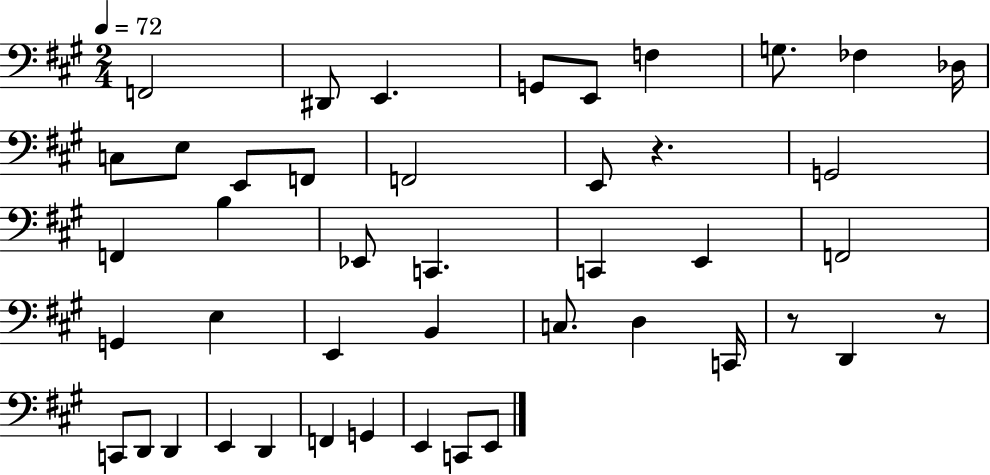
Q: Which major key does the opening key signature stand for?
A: A major